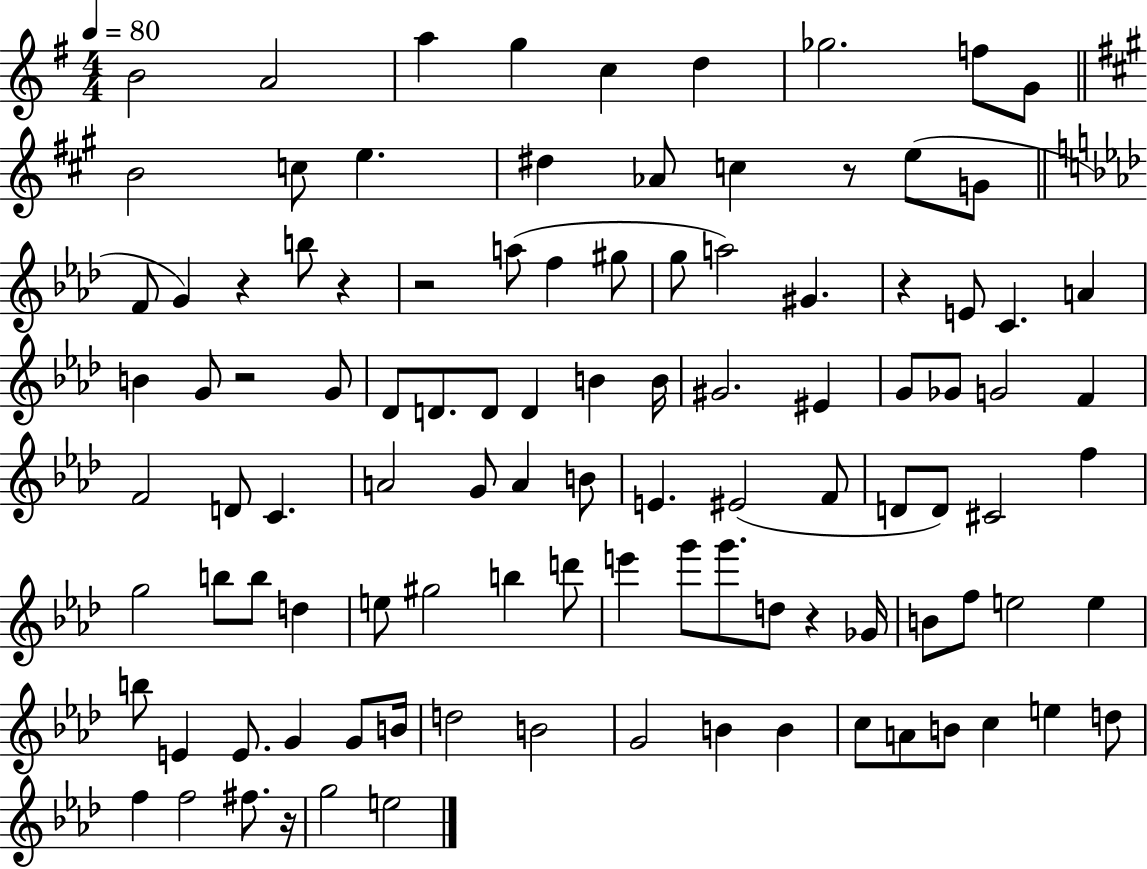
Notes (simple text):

B4/h A4/h A5/q G5/q C5/q D5/q Gb5/h. F5/e G4/e B4/h C5/e E5/q. D#5/q Ab4/e C5/q R/e E5/e G4/e F4/e G4/q R/q B5/e R/q R/h A5/e F5/q G#5/e G5/e A5/h G#4/q. R/q E4/e C4/q. A4/q B4/q G4/e R/h G4/e Db4/e D4/e. D4/e D4/q B4/q B4/s G#4/h. E#4/q G4/e Gb4/e G4/h F4/q F4/h D4/e C4/q. A4/h G4/e A4/q B4/e E4/q. E#4/h F4/e D4/e D4/e C#4/h F5/q G5/h B5/e B5/e D5/q E5/e G#5/h B5/q D6/e E6/q G6/e G6/e. D5/e R/q Gb4/s B4/e F5/e E5/h E5/q B5/e E4/q E4/e. G4/q G4/e B4/s D5/h B4/h G4/h B4/q B4/q C5/e A4/e B4/e C5/q E5/q D5/e F5/q F5/h F#5/e. R/s G5/h E5/h